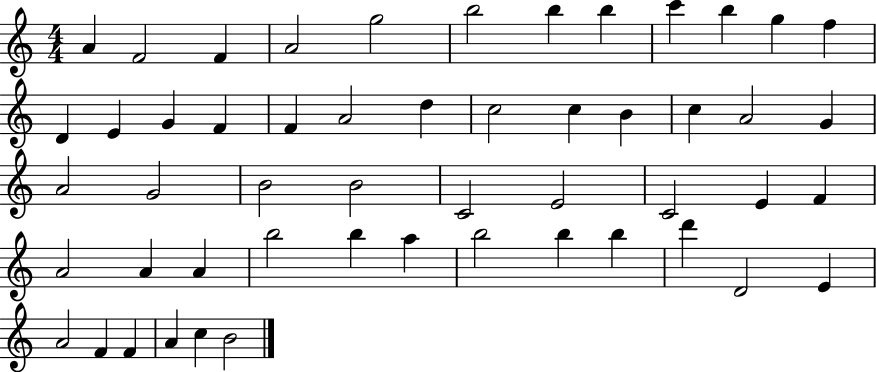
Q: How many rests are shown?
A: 0